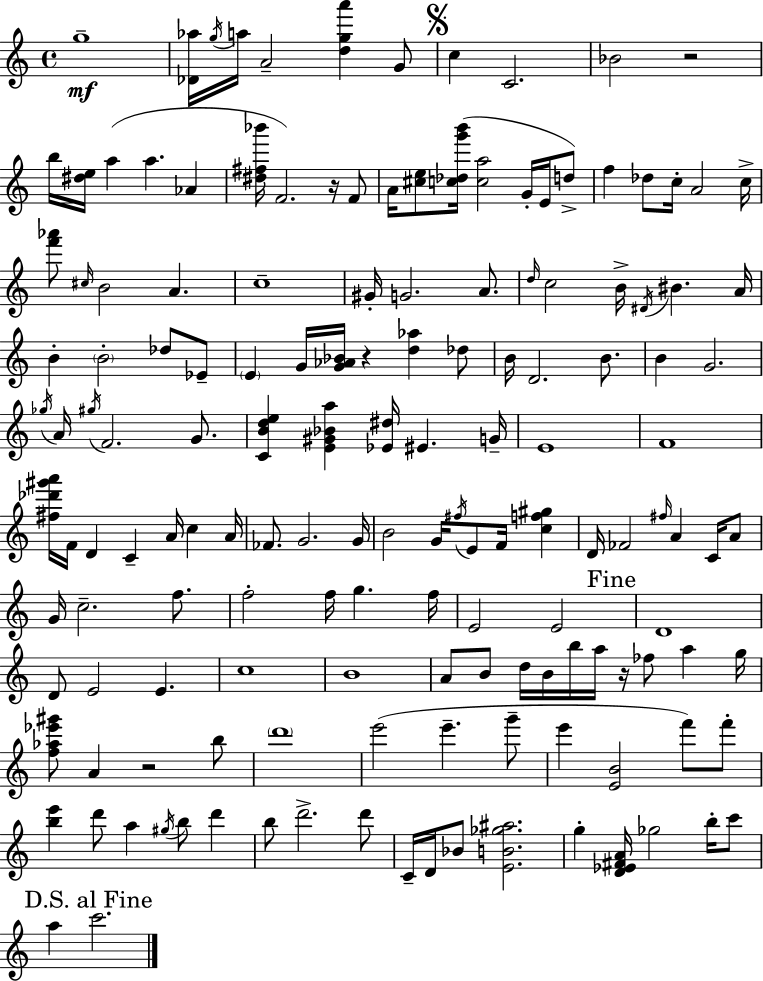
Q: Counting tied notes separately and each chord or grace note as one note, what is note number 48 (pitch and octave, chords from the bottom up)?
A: Eb4